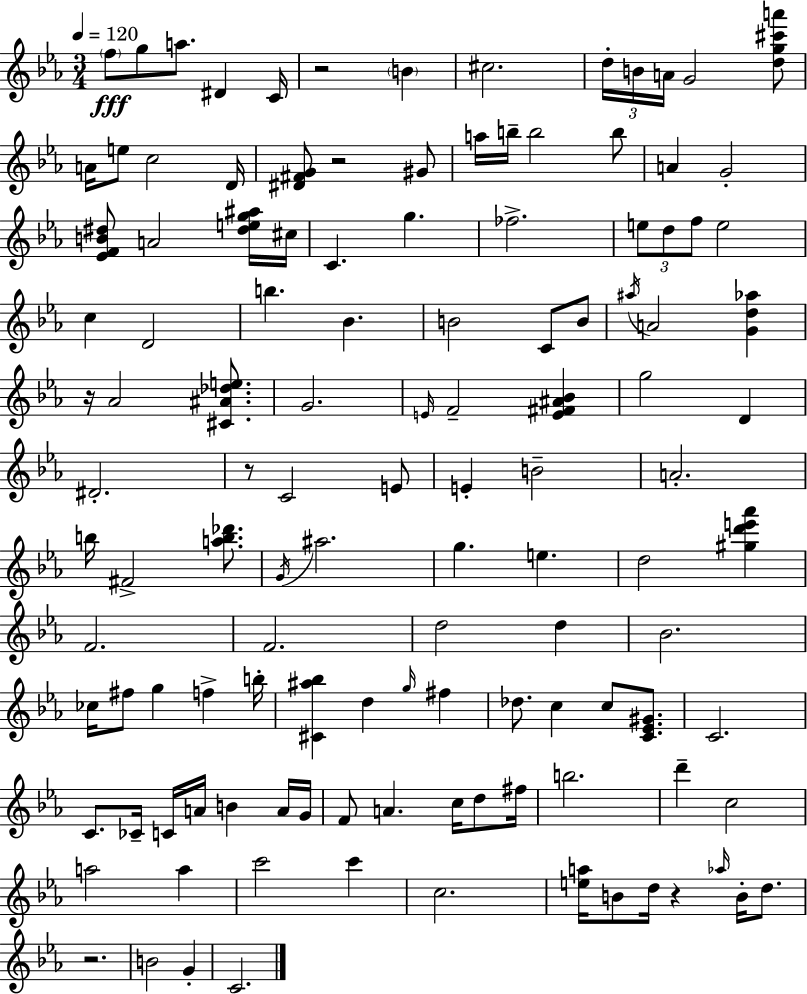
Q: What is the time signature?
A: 3/4